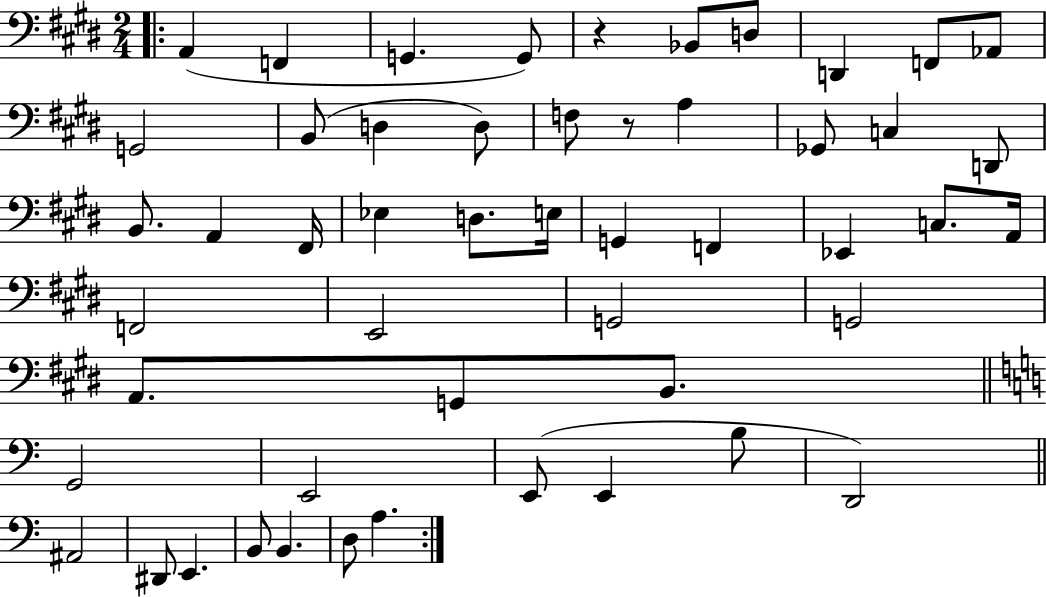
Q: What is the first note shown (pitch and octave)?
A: A2